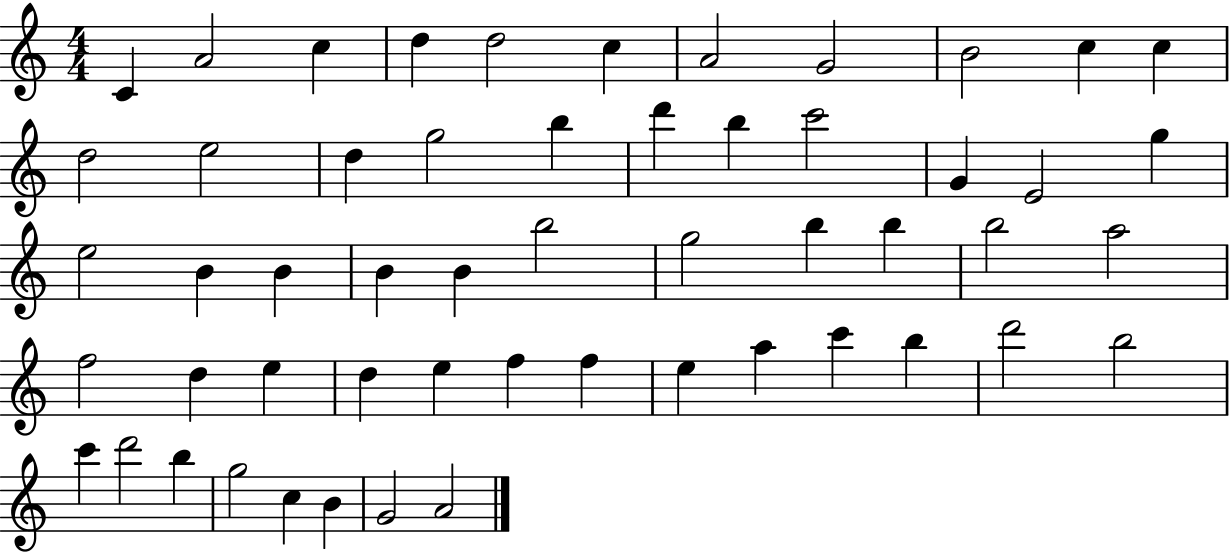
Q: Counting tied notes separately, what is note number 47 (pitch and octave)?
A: C6